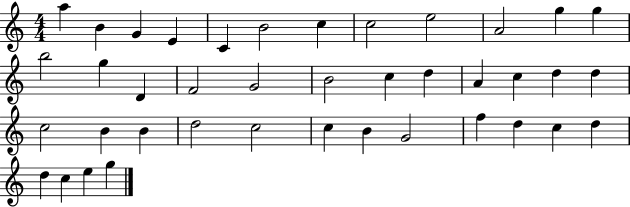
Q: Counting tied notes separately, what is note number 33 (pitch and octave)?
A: F5